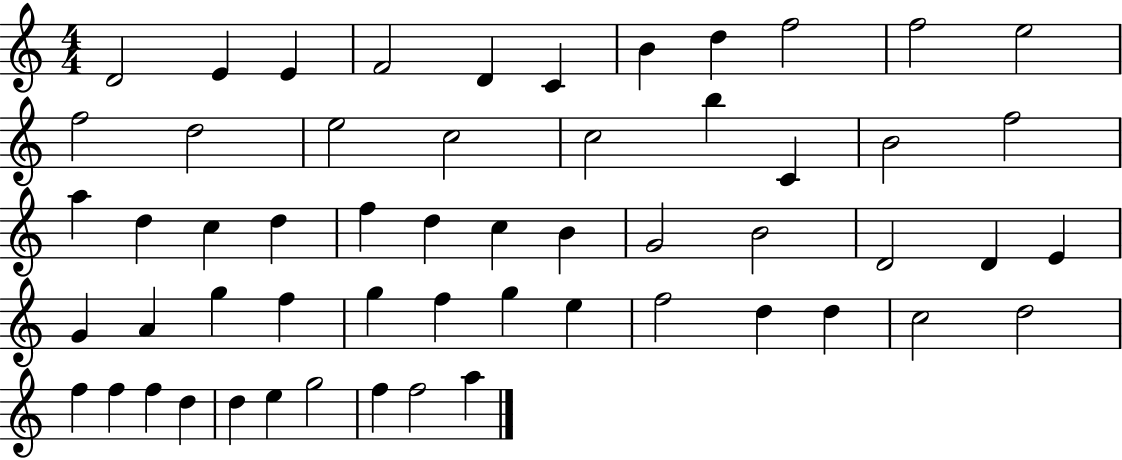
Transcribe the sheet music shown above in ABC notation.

X:1
T:
M:4/4
L:1/8
K:C
D4 E2 E2 | F4 D2 C2 | B2 d2 f4 | f4 e4 |
f4 d4 | e4 c4 | c4 b2 C2 | B4 f4 |
a2 d2 c2 d2 | f2 d2 c2 B2 | G4 B4 | D4 D2 E2 |
G2 A2 g2 f2 | g2 f2 g2 e2 | f4 d2 d2 | c4 d4 |
f2 f2 f2 d2 | d2 e2 g4 | f2 f4 a2 |]